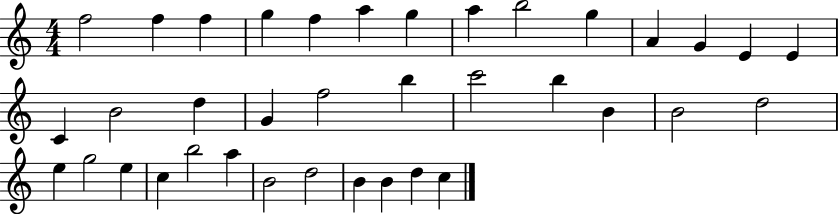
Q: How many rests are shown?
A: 0